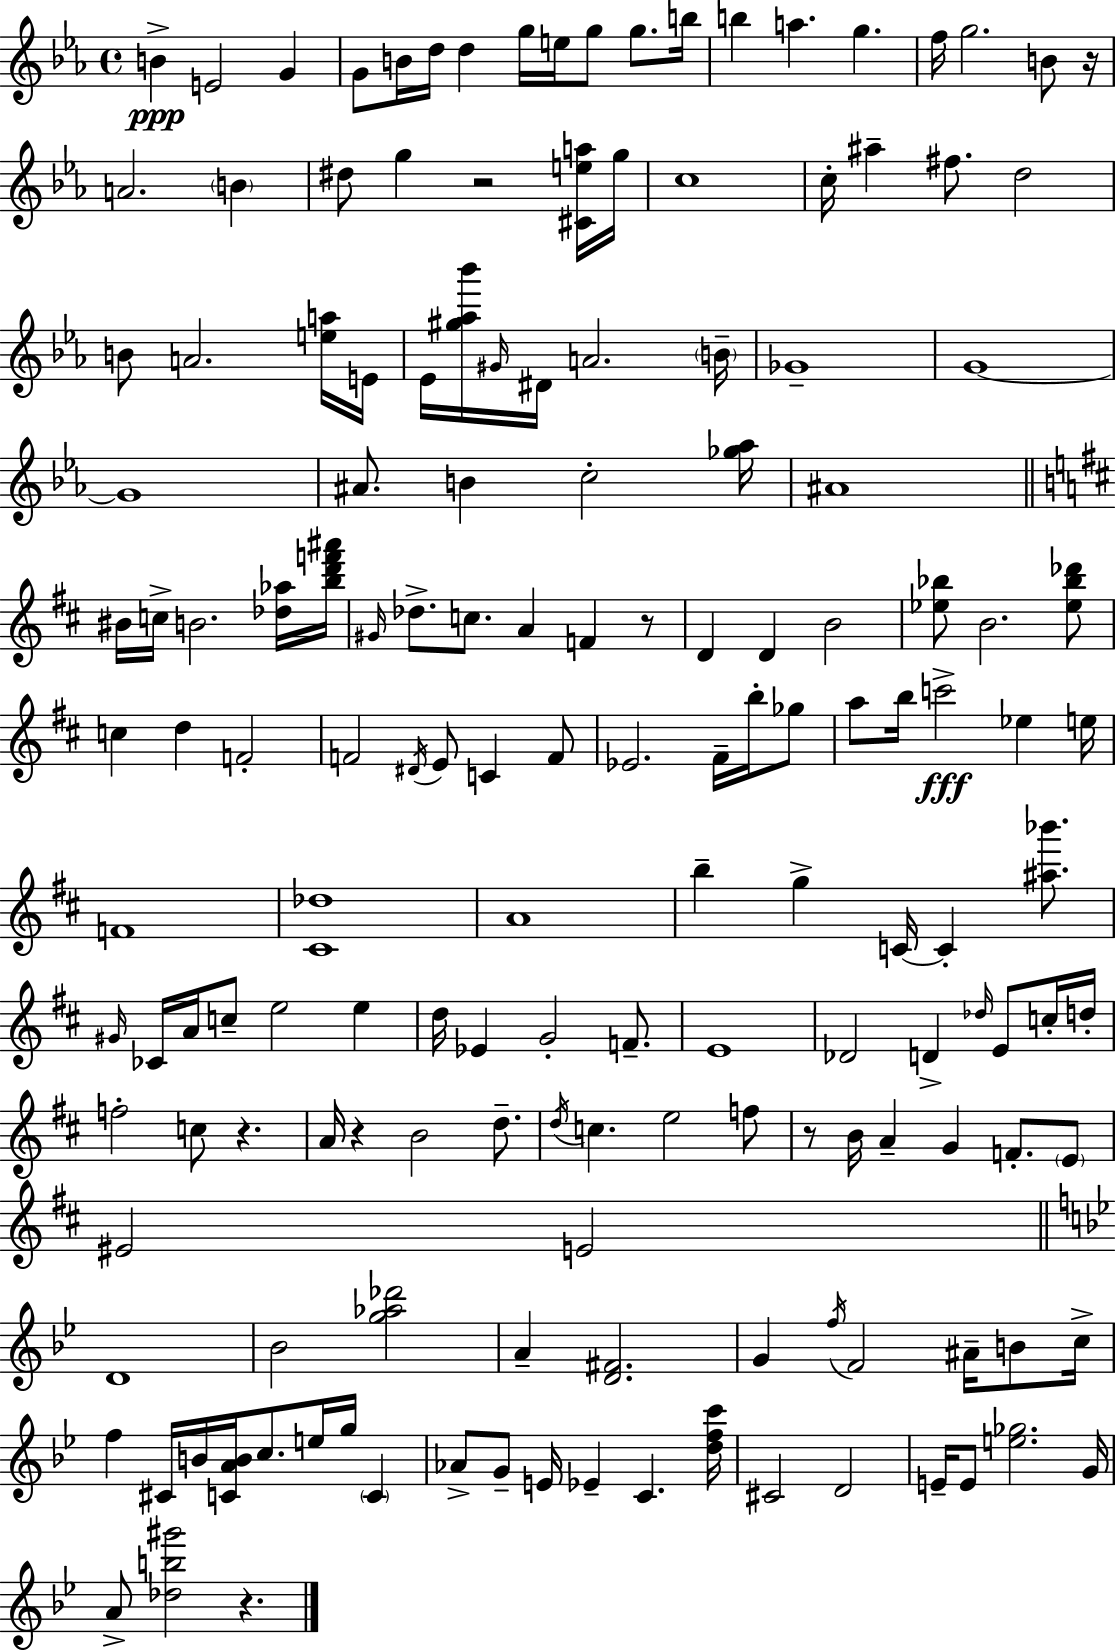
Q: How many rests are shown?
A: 7